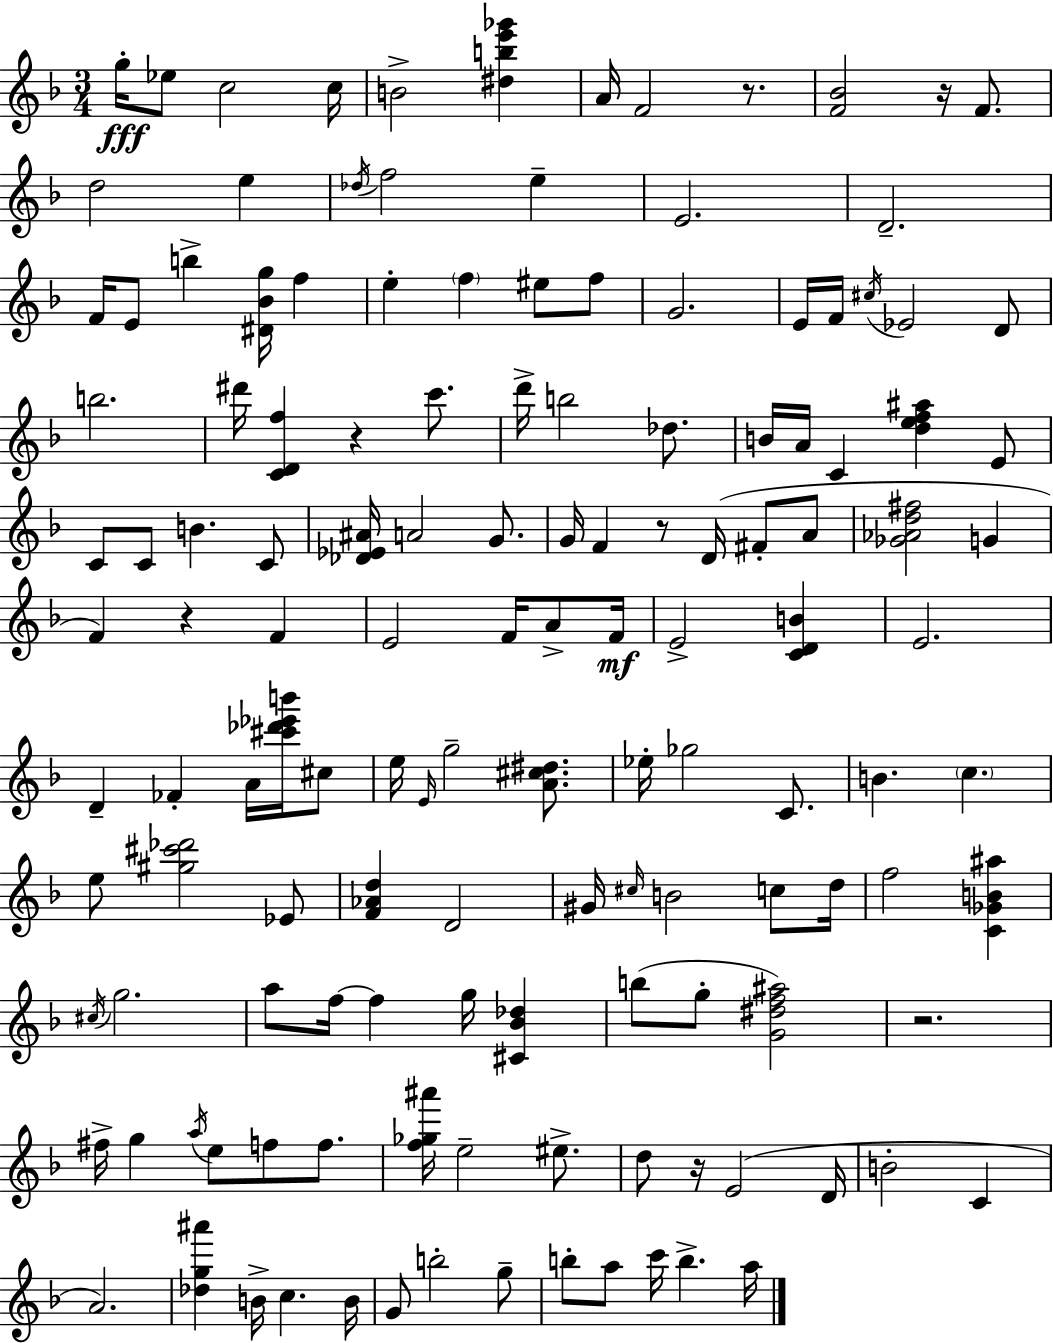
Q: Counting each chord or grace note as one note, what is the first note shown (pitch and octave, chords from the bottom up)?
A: G5